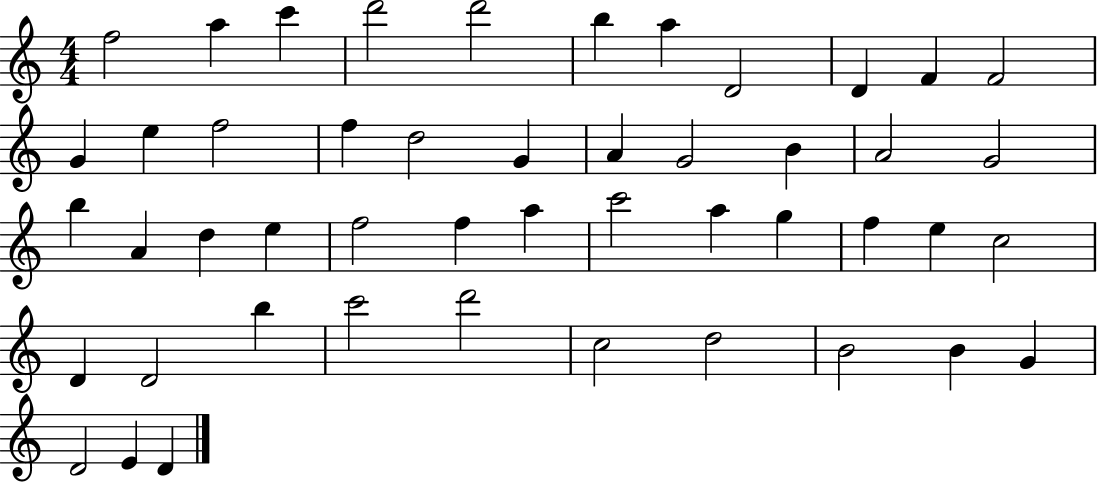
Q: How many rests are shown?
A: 0